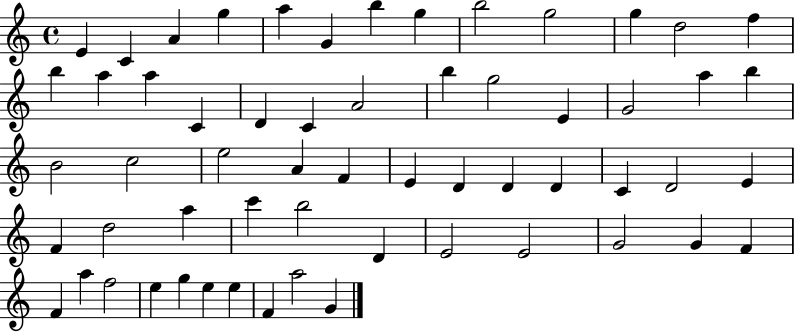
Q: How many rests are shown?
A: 0